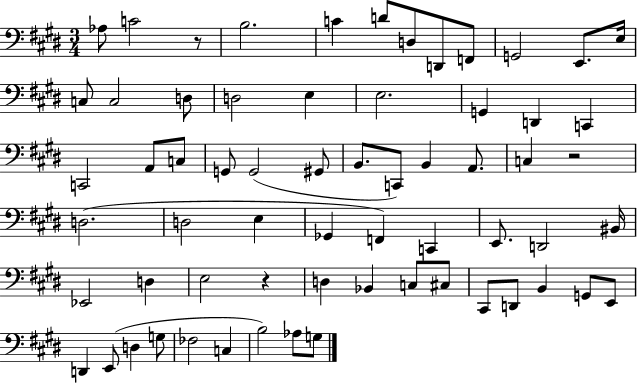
{
  \clef bass
  \numericTimeSignature
  \time 3/4
  \key e \major
  aes8 c'2 r8 | b2. | c'4 d'8 d8 d,8 f,8 | g,2 e,8. e16 | \break c8 c2 d8 | d2 e4 | e2. | g,4 d,4 c,4 | \break c,2 a,8 c8 | g,8 g,2( gis,8 | b,8. c,8) b,4 a,8. | c4 r2 | \break d2.( | d2 e4 | ges,4 f,4) c,4 | e,8. d,2 bis,16 | \break ees,2 d4 | e2 r4 | d4 bes,4 c8 cis8 | cis,8 d,8 b,4 g,8 e,8 | \break d,4 e,8( d4 g8 | fes2 c4 | b2) aes8 g8 | \bar "|."
}